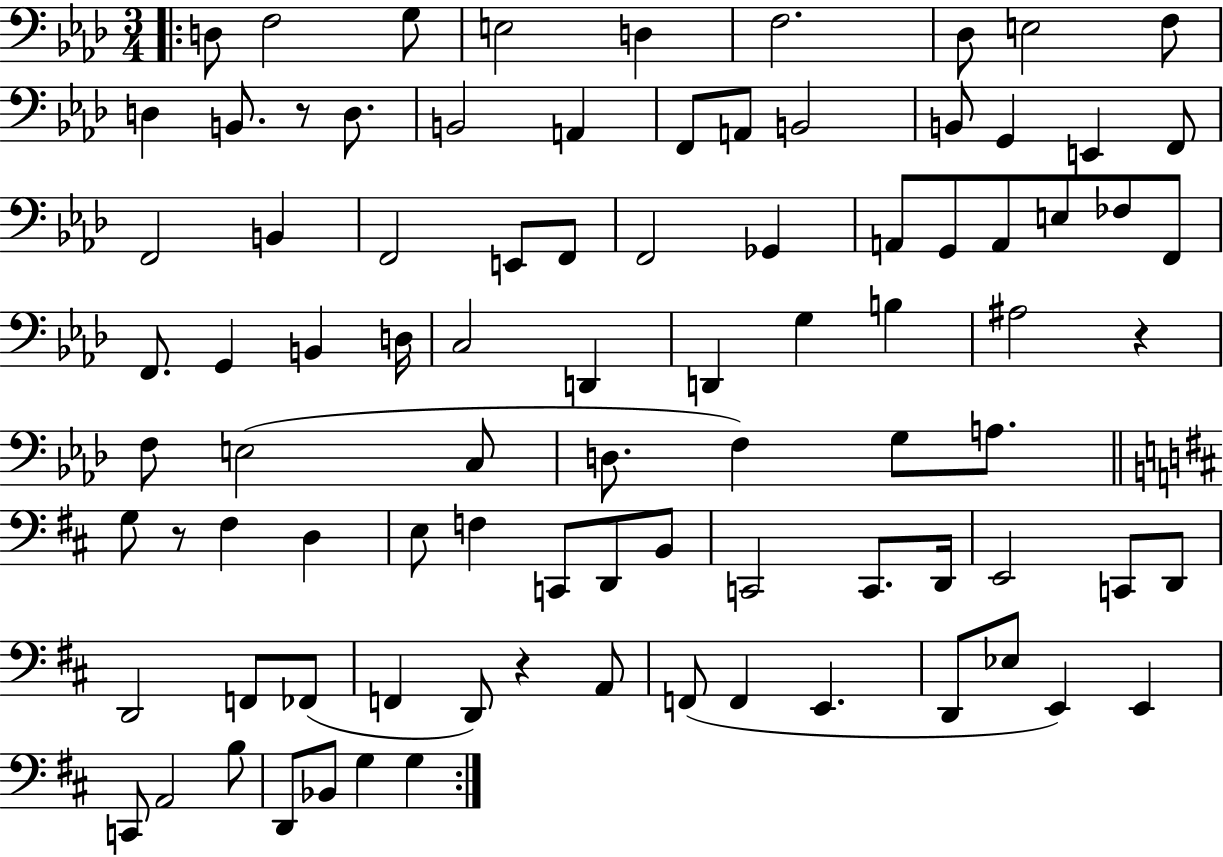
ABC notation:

X:1
T:
M:3/4
L:1/8
K:Ab clef=bass
|: =D, F,4 G, | =E,4 =D,2 | F,6 | D, =E,4 F, |
=D,2 =B,,3/2 z =D,3/2 | =B,,4 =A,,2 | F,, =A,, =B,,4 | =B,, G,,2 =E,,2 F,, |
F,,4 =B,,2 | F,,4 =E,, F,, | F,,4 _G,,2 | =A,, G,, =A,, =E, _F, =F,, |
F,,3/2 G,,2 =B,,2 =D,/2 | C,4 =D,,2 | =D,,2 G,2 =B,2 | ^A,4 z2 |
F, (=E,4 C, | =D,3/2 F,2) G, =A,3/2 ||
K:D clef=bass
G, z F,2 D,2 | E, =F,2 =C,, D,, B,, | =C,,4 =C,,3/2 D,,/2 | E,,4 =C,, D,, |
D,,4 =F,, (_F,, | =F,,2 D,,) z2 A,, | (=F,, =F,,2 E,,3 | D,, _E, =E,,2) =E,,2 |
=C,, A,,4 B, | D,, _B,, G,2 G,2 :|